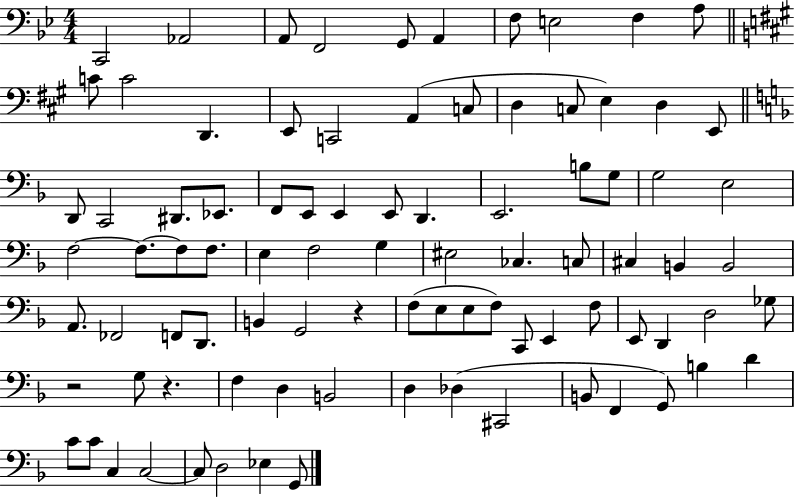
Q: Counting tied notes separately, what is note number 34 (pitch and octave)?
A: G3